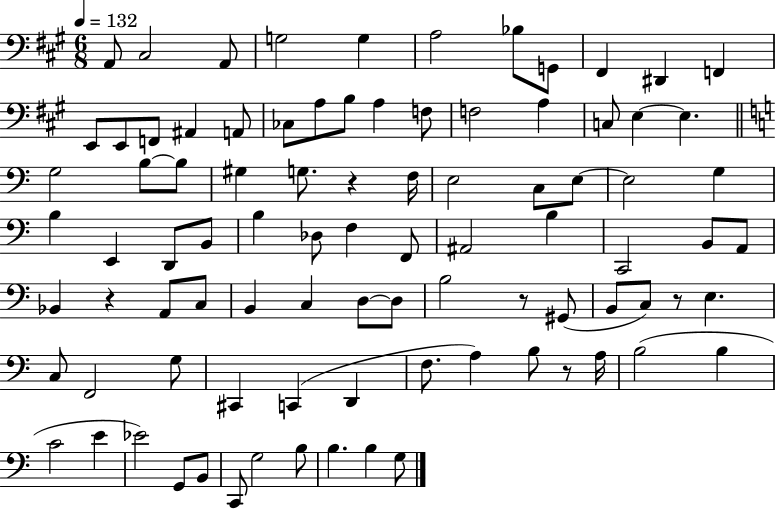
X:1
T:
M:6/8
L:1/8
Q:1/4=132
K:A clef=bass
A,, C,4 A,, | =G,4 =G,2 | A,4 _B, =G,, | F,,2 ^D,,2 =F,,2 |
E,, E,, =F,, ^A,,2 =A,, | _C, A, B, A,2 =F, | =F,4 A,2 | =C, E,2- E,3 ||
K:C clef=bass
G,4 B,- B, | ^G,2 =G,3/2 z2 F,/2 | E,4 C, E,- | E,4 G,2 |
B,2 E,,2 D,, B,, | B,2 _D, F,2 F,, | ^A,,4 B,2 | C,,4 B,, A,, |
_B,,2 z2 A,, C, | B,,2 C,2 D,- D, | B,4 z (^G,, | B,, C,) z E,3 |
C, F,,4 G, | ^C,,2 (=C,,2 D,,2 | F,3/2 A,2) B, z A,/2 | (B,4 B,2 |
C4 E2 | _E4) G,, B,, | C,, G,4 B, | B,3 B,2 G, |]